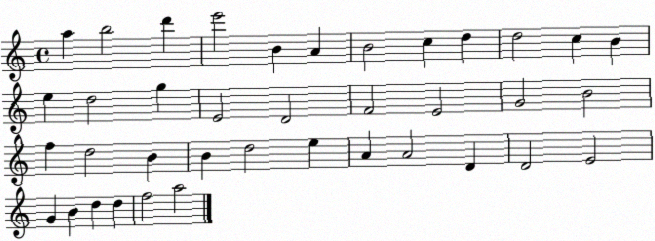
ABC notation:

X:1
T:
M:C
L:1/8
K:C
a2 b4 d'2 | e'4 B2 A2 | B4 c2 d2 | d4 c2 B2 |
e2 d4 g2 | E4 D4 | F4 E4 | G4 B4 |
f2 d4 B2 | B2 d4 e2 | A2 A4 D2 | D4 E4 |
G2 B2 d2 d2 | f4 a4 |]